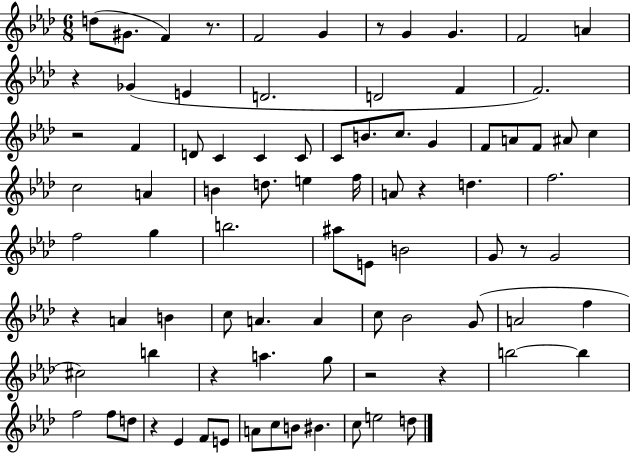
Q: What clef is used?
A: treble